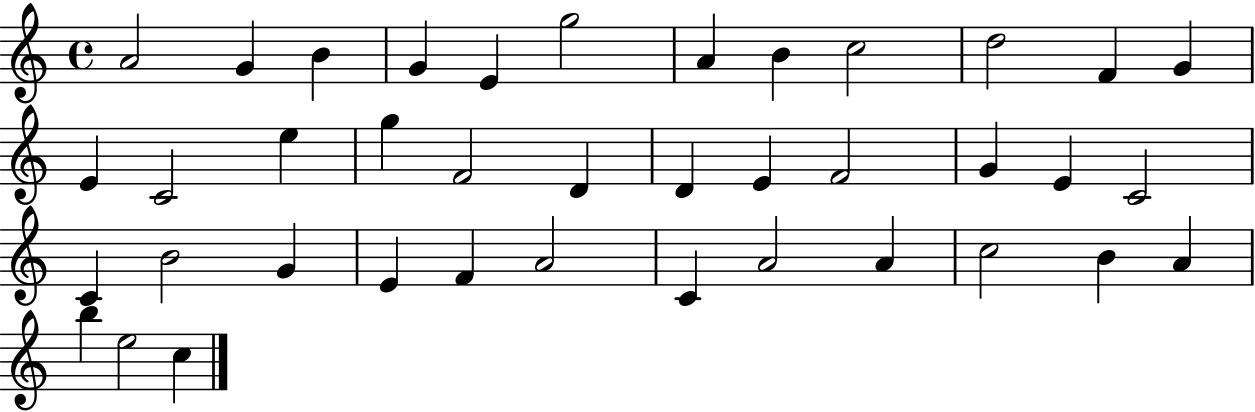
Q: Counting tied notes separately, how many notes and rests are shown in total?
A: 39